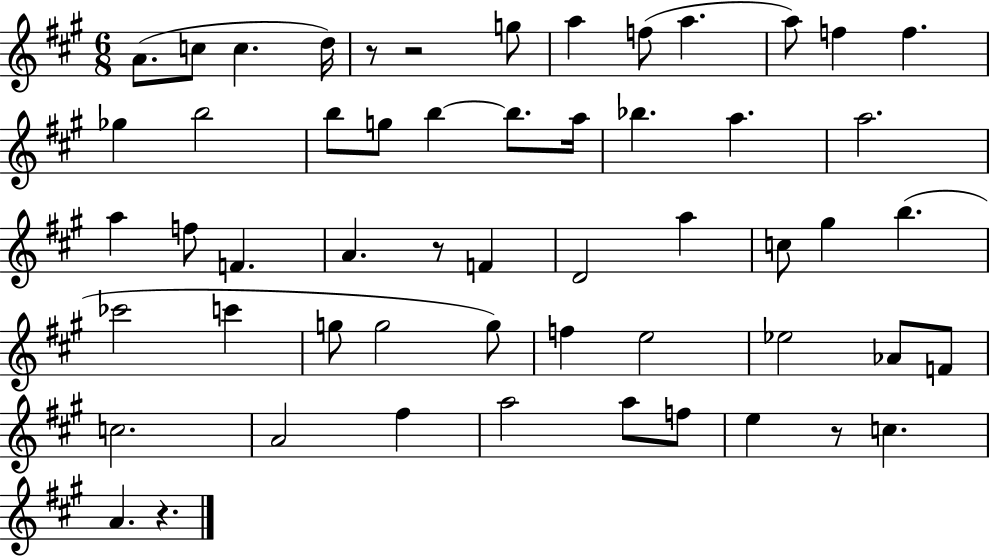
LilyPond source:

{
  \clef treble
  \numericTimeSignature
  \time 6/8
  \key a \major
  a'8.( c''8 c''4. d''16) | r8 r2 g''8 | a''4 f''8( a''4. | a''8) f''4 f''4. | \break ges''4 b''2 | b''8 g''8 b''4~ b''8. a''16 | bes''4. a''4. | a''2. | \break a''4 f''8 f'4. | a'4. r8 f'4 | d'2 a''4 | c''8 gis''4 b''4.( | \break ces'''2 c'''4 | g''8 g''2 g''8) | f''4 e''2 | ees''2 aes'8 f'8 | \break c''2. | a'2 fis''4 | a''2 a''8 f''8 | e''4 r8 c''4. | \break a'4. r4. | \bar "|."
}